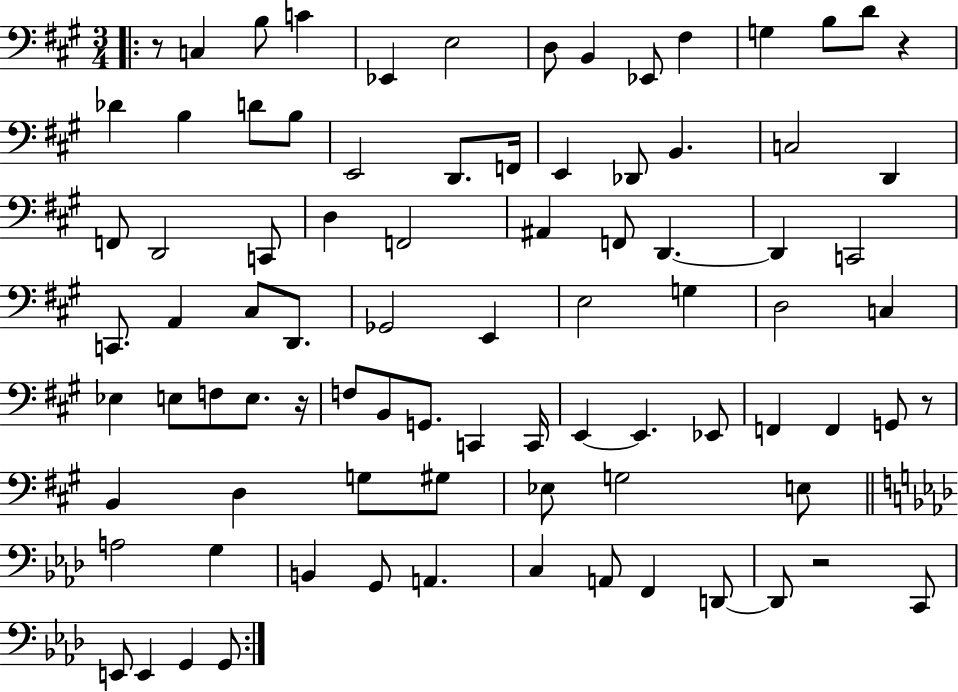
X:1
T:
M:3/4
L:1/8
K:A clef=bass
|: z =C,2 B, =C2 | _E,,2 =E,4 | D, B,,2 _E,, F,2 | =G,2 B, D z2 |
_D2 B,2 =D B, | E,,4 D,,3/2 =F,,/2 | E,,2 _D,, B,,3 | =C,4 D,,2 |
=F,, D,,4 =C,, | D,2 =F,,4 | ^A,,2 =F,, D,,3- | D,,2 =C,,4 |
=C,,3/2 A,,2 ^C, D,,3/2 | _G,,4 E,,2 | E,4 =G,2 | D,4 =C,2 |
_E,2 =E, =F, =E,3/2 z/2 | =F, B,, =G,,3/2 =C,,2 =C,,/2 | E,,2- E,,3 _E,, | =F,,2 =F,,2 =G,, z |
B,,2 D,2 =G, ^G, | _E, =G,4 =E, ||
K:Ab clef=bass
=A,4 G,2 | =B,,2 G,, =A,,3 | C,2 =A,, F,,2 =D,,- | =D,, z4 C,, |
=E,, =E,,2 G,,2 G,, :|